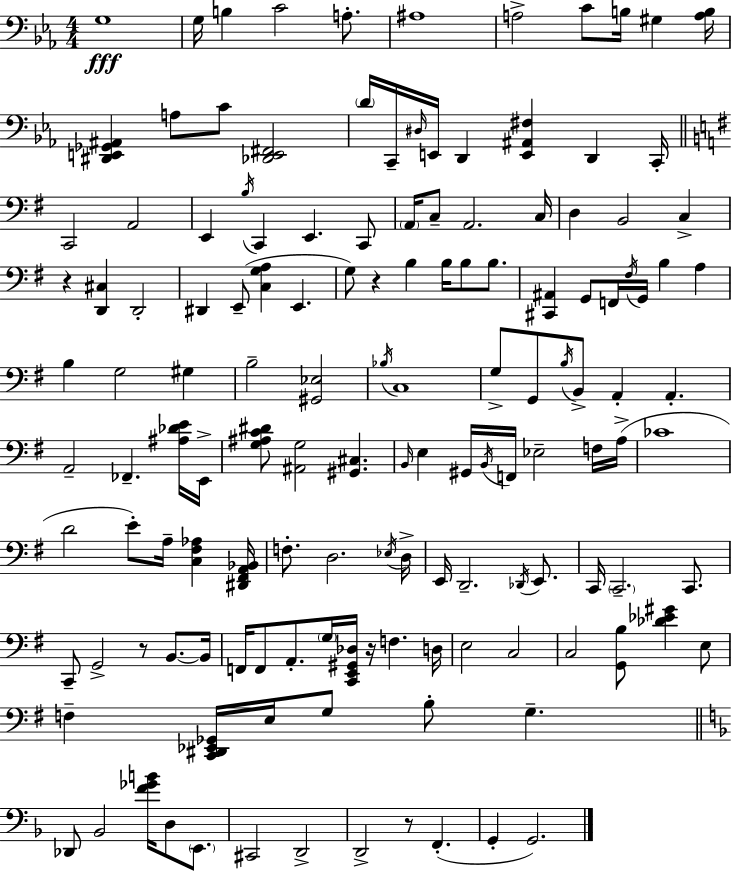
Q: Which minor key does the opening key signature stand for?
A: C minor